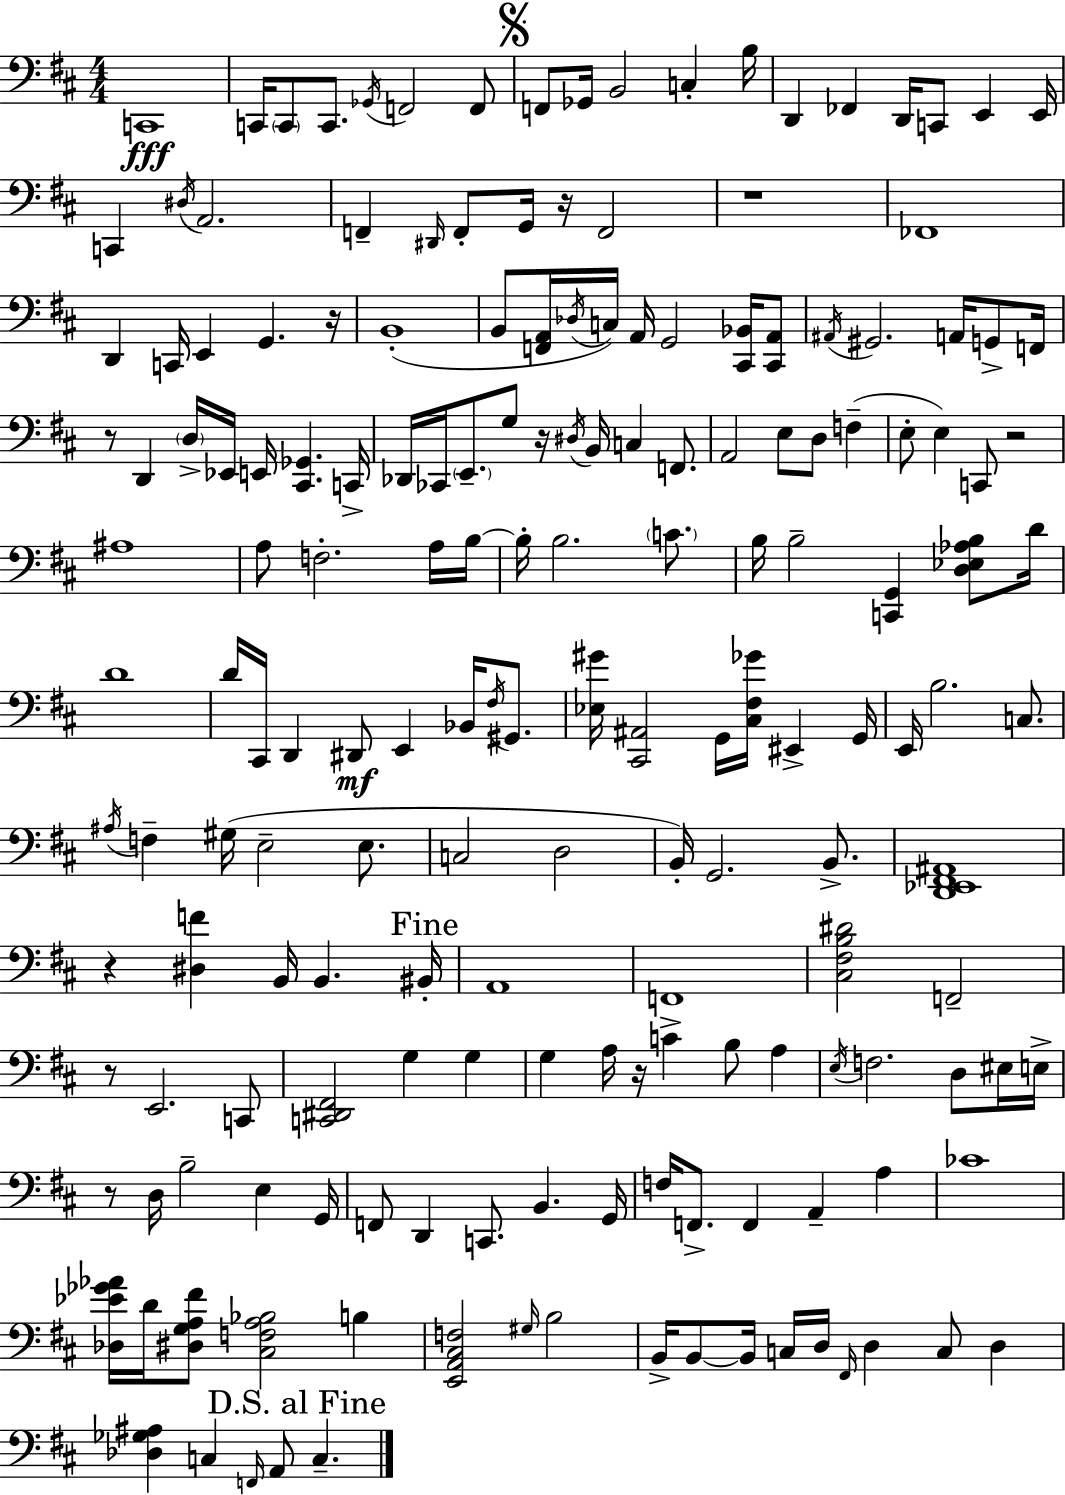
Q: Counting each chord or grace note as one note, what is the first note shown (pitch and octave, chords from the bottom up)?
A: C2